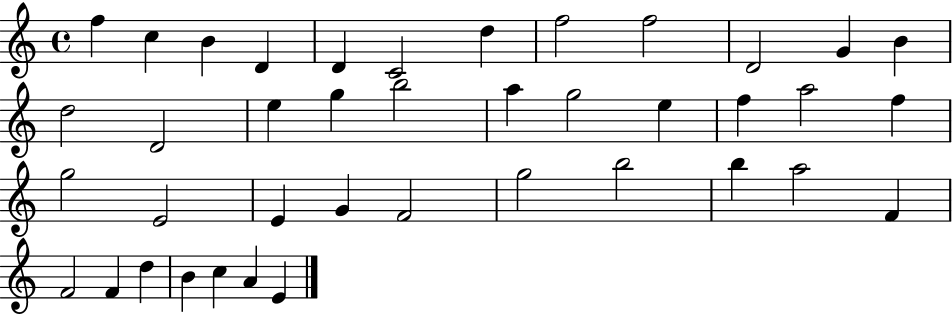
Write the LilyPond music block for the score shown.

{
  \clef treble
  \time 4/4
  \defaultTimeSignature
  \key c \major
  f''4 c''4 b'4 d'4 | d'4 c'2 d''4 | f''2 f''2 | d'2 g'4 b'4 | \break d''2 d'2 | e''4 g''4 b''2 | a''4 g''2 e''4 | f''4 a''2 f''4 | \break g''2 e'2 | e'4 g'4 f'2 | g''2 b''2 | b''4 a''2 f'4 | \break f'2 f'4 d''4 | b'4 c''4 a'4 e'4 | \bar "|."
}